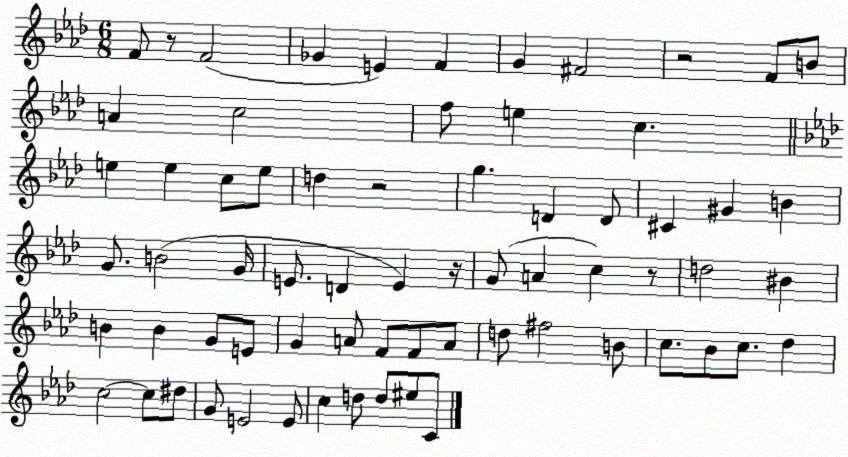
X:1
T:
M:6/8
L:1/8
K:Ab
F z (F4 | _G2 =E2) F2 | G2 ^F4 | z4 F =B |
=A2 c4 | f =e2 c3 ||
K:Fm
=e2 =e2 c =e | =d2 z4 | g3 =D2 =D | ^C2 ^G2 =B2 |
G3/2 (=B4 G/2 | =E3/2 =D2 =E2) z/2 | (G =A2 c2) z | =d4 ^B2 |
=B2 =B2 G =E | G2 =A F F =A | =d ^f4 =B | c3/2 B c3/2 d2 |
c4- c ^d | G =E4 =E | c2 =d =d ^e C |]